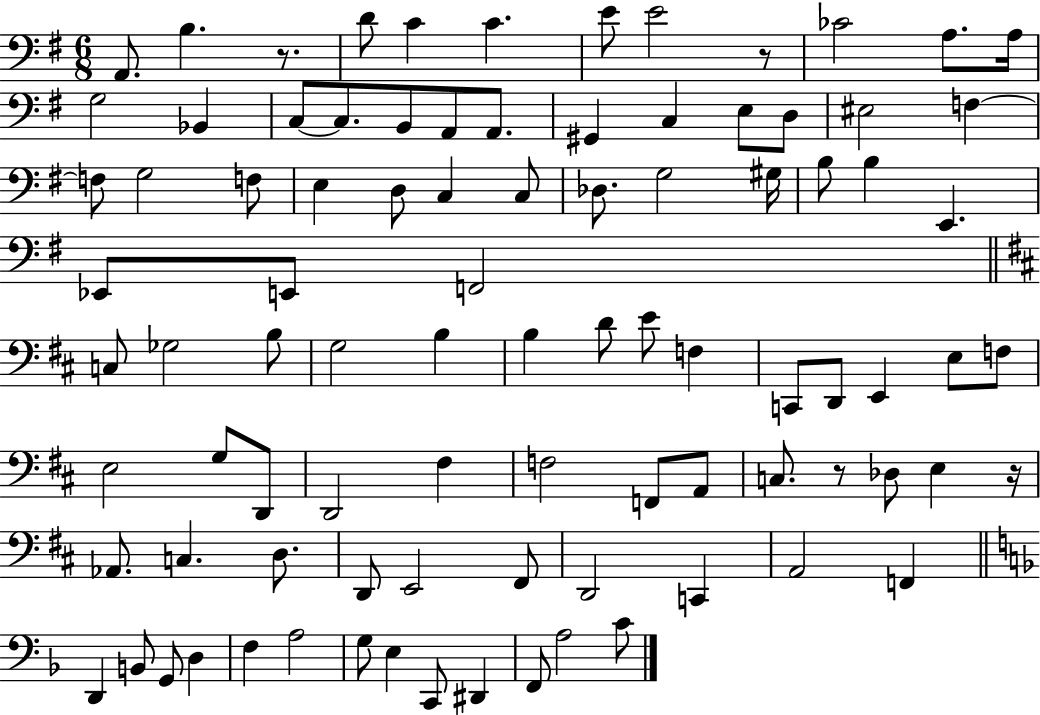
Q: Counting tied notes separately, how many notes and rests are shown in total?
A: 91